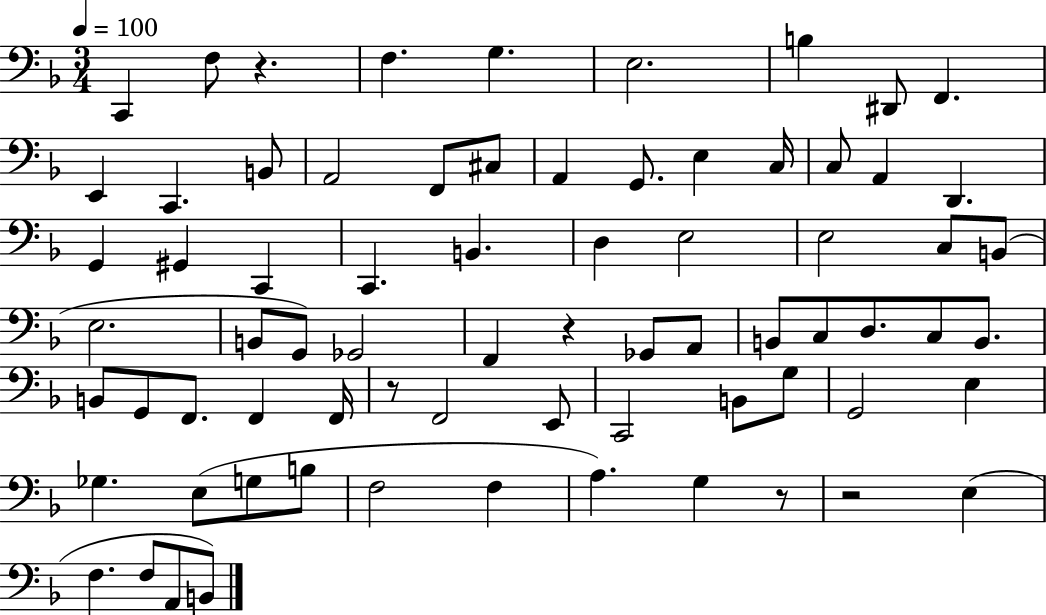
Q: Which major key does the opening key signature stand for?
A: F major